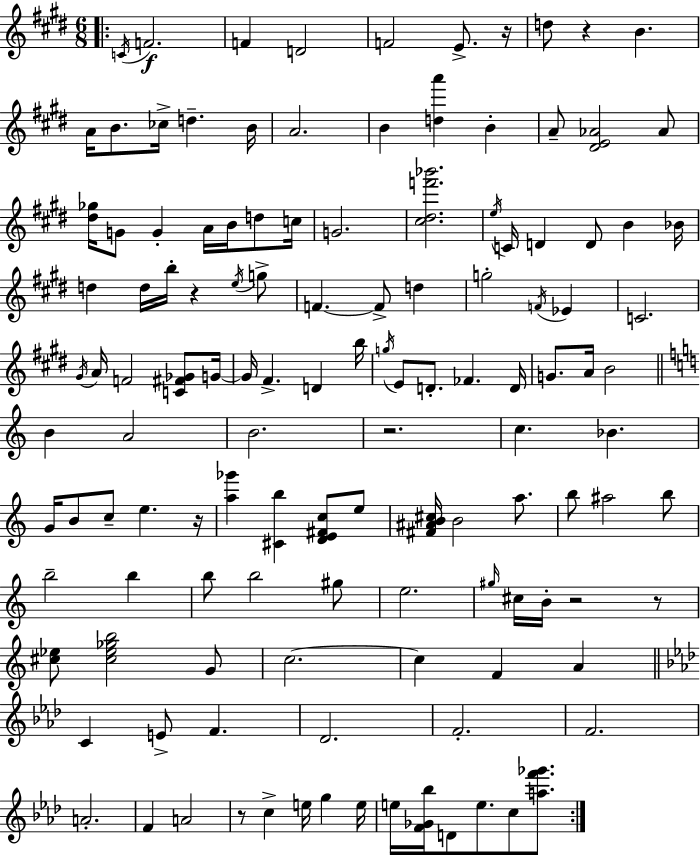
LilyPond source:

{
  \clef treble
  \numericTimeSignature
  \time 6/8
  \key e \major
  \repeat volta 2 { \bar ".|:" \acciaccatura { c'16 }\f f'2. | f'4 d'2 | f'2 e'8.-> r16 | d''8 r4 b'4. | \break a'16 b'8. ces''16-> d''4.-- b'16 | a'2. | b'4 <d'' a'''>4 b'4-. | a'8-- <dis' e' aes'>2 aes'8 | \break <dis'' ges''>16 g'8 g'4-. a'16 b'16 d''8 c''16 | g'2. | <cis'' dis'' f''' bes'''>2. | \acciaccatura { e''16 } c'16 d'4 d'8 b'4 bes'16 | \break d''4 d''16 b''16-. r4 \acciaccatura { e''16 } g''8-> | f'4.~ f'8-> d''4 | g''2-. \acciaccatura { f'16 } ees'4 | c'2. | \break \acciaccatura { gis'16 } a'16 f'2 <c' fis' ges'>8 g'16~ | g'16 fis'4.-> d'4 b''16 | \acciaccatura { g''16 } e'8 d'8.-. fes'4. d'16 | g'8. a'16 b'2 | \break \bar "||" \break \key c \major b'4 a'2 | b'2. | r2. | c''4. bes'4. | \break g'16 b'8 c''8-- e''4. r16 | <a'' ges'''>4 <cis' b''>4 <d' e' fis' c''>8 e''8 | <fis' ais' b' cis''>16 b'2 a''8. | b''8 ais''2 b''8 | \break b''2-- b''4 | b''8 b''2 gis''8 | e''2. | \grace { gis''16 } cis''16 b'16-. r2 r8 | \break <cis'' ees''>8 <cis'' ees'' ges'' b''>2 g'8 | c''2.~ | c''4 f'4 a'4 | \bar "||" \break \key f \minor c'4 e'8-> f'4. | des'2. | f'2.-. | f'2. | \break a'2.-. | f'4 a'2 | r8 c''4-> e''16 g''4 e''16 | e''16 <f' ges' bes''>16 d'8 e''8. c''8 <a'' f''' ges'''>8. | \break }
}